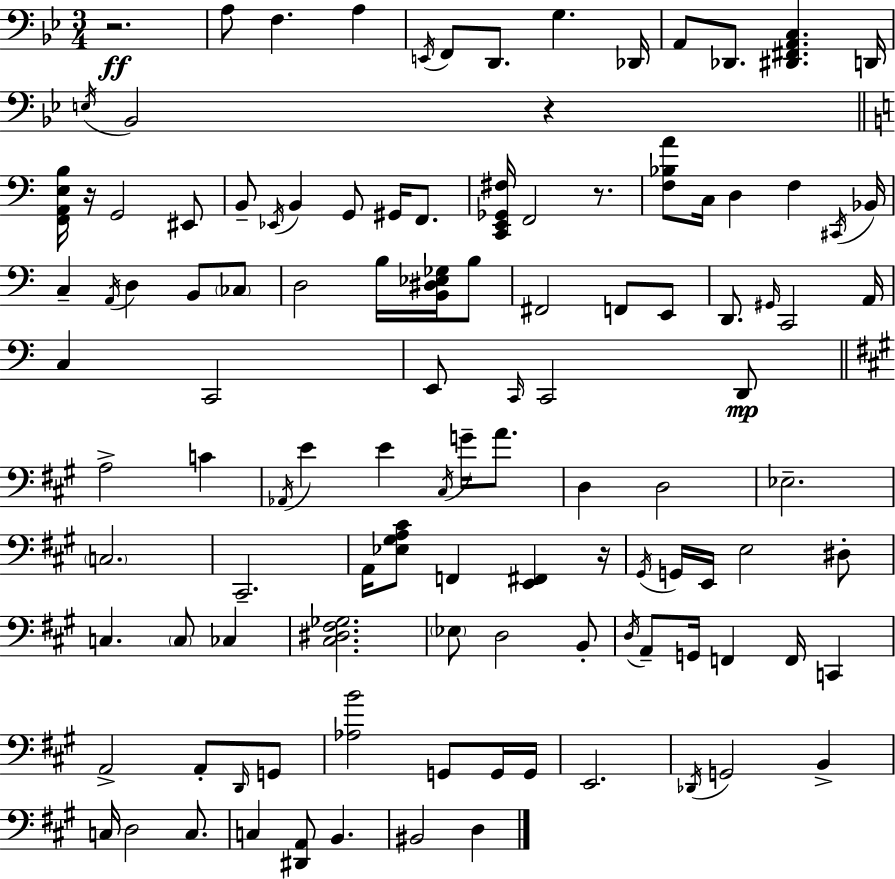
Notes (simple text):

R/h. A3/e F3/q. A3/q {E2/s} F2/e D2/e. G3/q. Db2/s A2/e Db2/e. [D#2,F#2,A2,C3]/q. D2/s {E3/s} Bb2/h R/q [F2,A2,E3,B3]/s R/s G2/h E#2/e B2/e {Eb2/s} B2/q G2/e G#2/s F2/e. [C2,E2,Gb2,F#3]/s F2/h R/e. [F3,Bb3,A4]/e C3/s D3/q F3/q {C#2/s} Bb2/s C3/q {A2/s} D3/q B2/e Cb3/e D3/h B3/s [B2,D#3,Eb3,Gb3]/s B3/e F#2/h F2/e E2/e D2/e. {G#2/s} C2/h A2/s C3/q C2/h E2/e {C2/s} C2/h D2/e A3/h C4/q {Ab2/s} E4/q E4/q {C#3/s} G4/s A4/e. D3/q D3/h Eb3/h. C3/h. C#2/h. A2/s [Eb3,G#3,A3,C#4]/e F2/q [E2,F#2]/q R/s {G#2/s} G2/s E2/s E3/h D#3/e C3/q. C3/e Cb3/q [C#3,D#3,F#3,Gb3]/h. Eb3/e D3/h B2/e {D3/s} A2/e G2/s F2/q F2/s C2/q A2/h A2/e {D2/s} G2/e [Ab3,B4]/h G2/e G2/s G2/s E2/h. {Db2/s} G2/h B2/q C3/s D3/h C3/e. C3/q [D#2,A2]/e B2/q. B#2/h D3/q